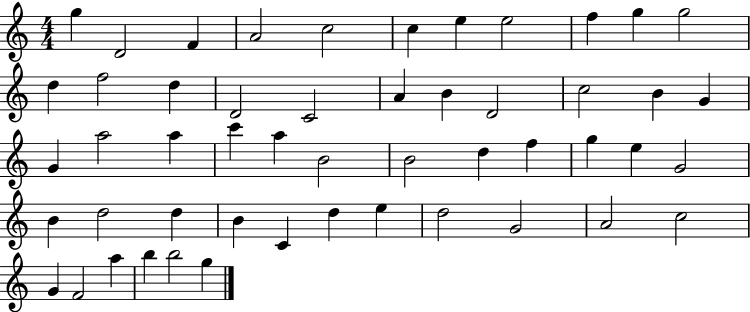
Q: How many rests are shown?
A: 0